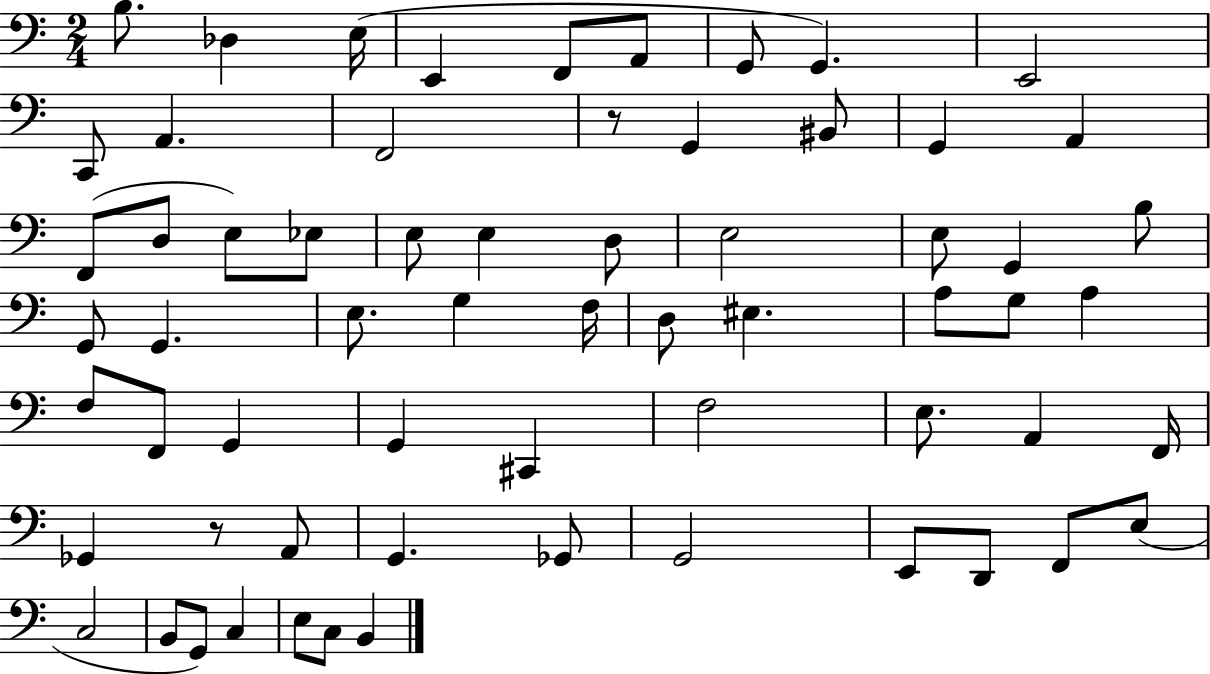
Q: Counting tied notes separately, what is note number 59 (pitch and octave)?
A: C3